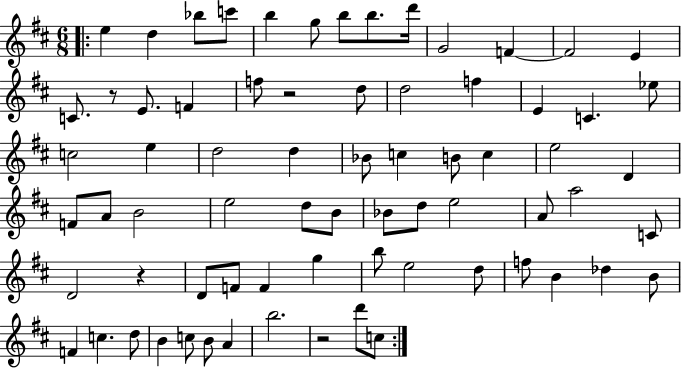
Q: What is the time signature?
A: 6/8